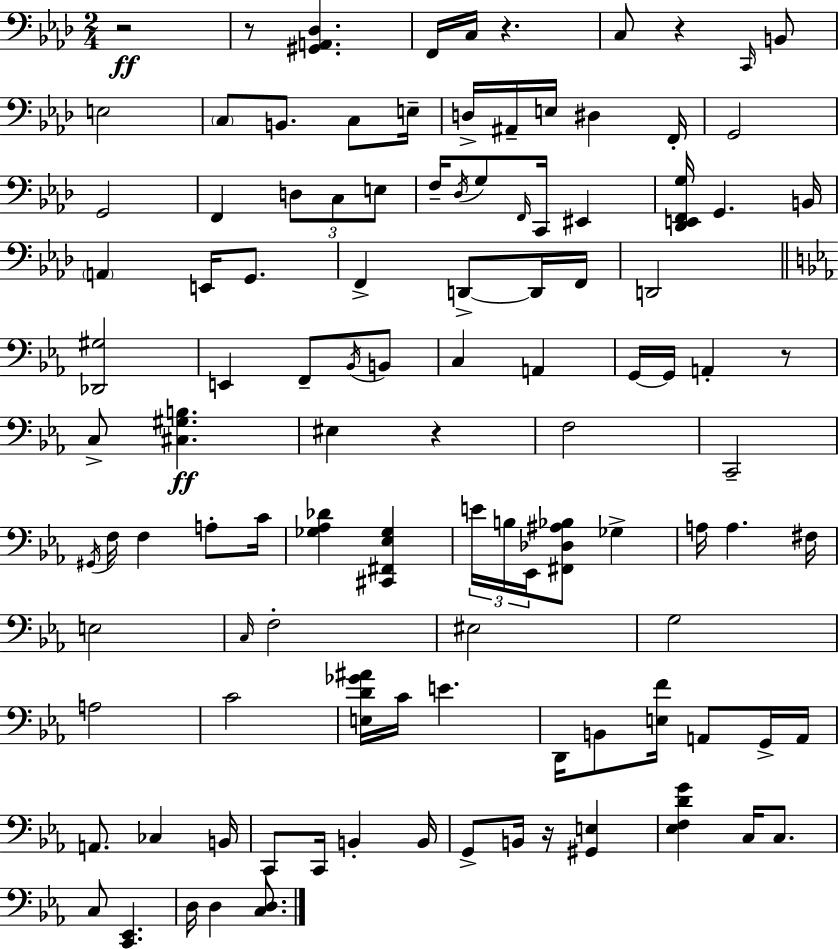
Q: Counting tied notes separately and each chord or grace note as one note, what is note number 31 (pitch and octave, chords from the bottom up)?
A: B2